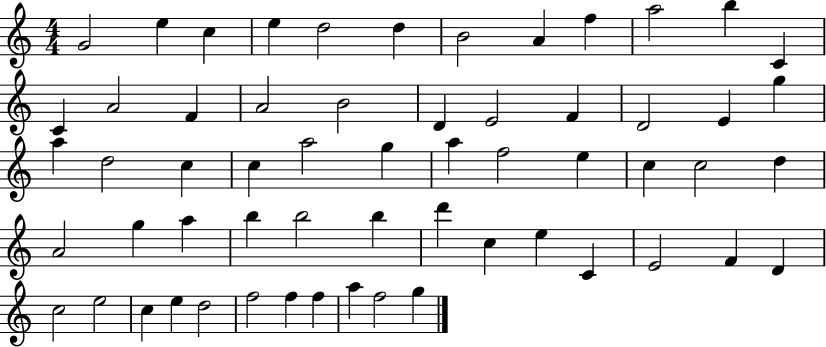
G4/h E5/q C5/q E5/q D5/h D5/q B4/h A4/q F5/q A5/h B5/q C4/q C4/q A4/h F4/q A4/h B4/h D4/q E4/h F4/q D4/h E4/q G5/q A5/q D5/h C5/q C5/q A5/h G5/q A5/q F5/h E5/q C5/q C5/h D5/q A4/h G5/q A5/q B5/q B5/h B5/q D6/q C5/q E5/q C4/q E4/h F4/q D4/q C5/h E5/h C5/q E5/q D5/h F5/h F5/q F5/q A5/q F5/h G5/q